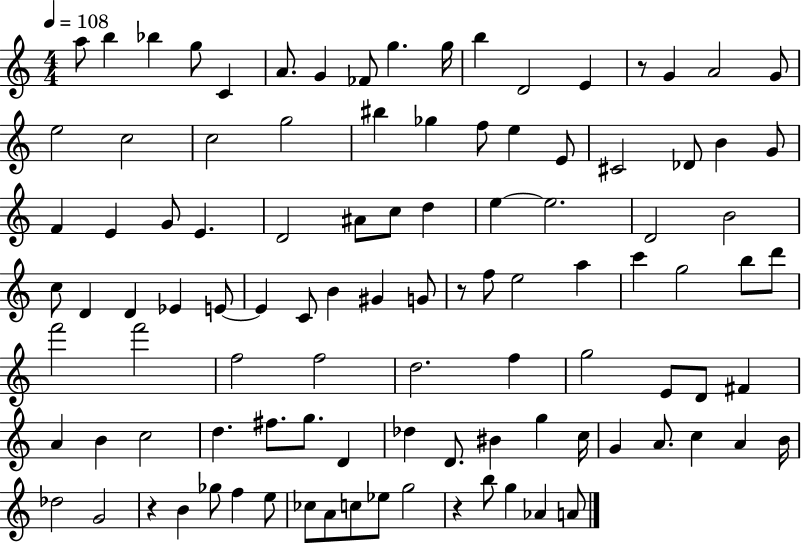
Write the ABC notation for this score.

X:1
T:
M:4/4
L:1/8
Q:1/4=108
K:C
a b2 _b2 g C2 | A3/2 G2 _F g3 g/2 | b2 D4 E2 | z G2 A4 G |
e4 c4 | c4 g4 | ^b2 _g2 f e2 E | ^C4 _D B2 G |
F2 E2 G E3 | D4 ^A c d2 | e2- e6 | D4 B4 |
c D2 D2 _E2 =E- | E2 C B2 ^G2 =G | z f e4 a2 | c'2 g4 b d' |
f'4 f'4 | f4 f4 | d6 f2 | g4 E D ^F2 |
A2 B2 c4 | d3 ^f3/2 g3/2 D2 | _d2 =D3/2 ^B2 g2 c/2 | G2 A3/2 c2 A2 B/2 |
_d4 G4 | z2 B2 _g f2 e | _c A =c _e g4 | z2 b g2 _A2 =A |]